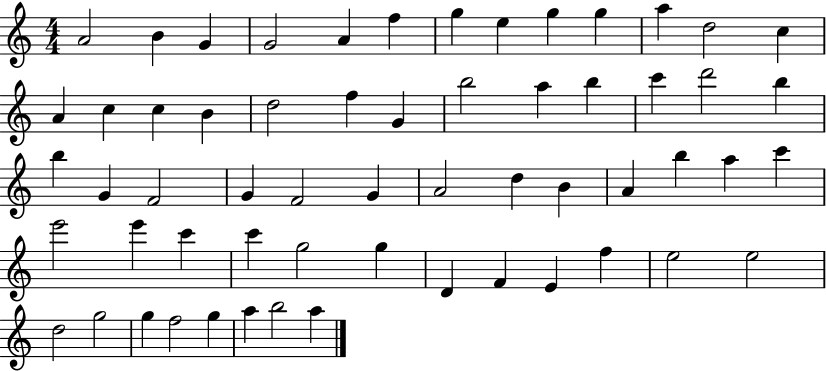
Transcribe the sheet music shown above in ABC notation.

X:1
T:
M:4/4
L:1/8
K:C
A4 B2 G2 | G4 A2 f2 | g2 e2 g2 g2 | a2 d4 c2 |
A2 c2 c2 B2 | d4 f2 G2 | b4 a2 b2 | c'2 d'4 b2 |
b2 G2 F4 | G2 F4 G2 | A4 d2 B2 | A2 b2 a2 c'2 |
e'4 e'2 c'2 | c'2 g4 g2 | D2 F2 E2 f2 | e4 e4 |
d4 g4 | g2 f4 g2 | a2 b4 a2 |]